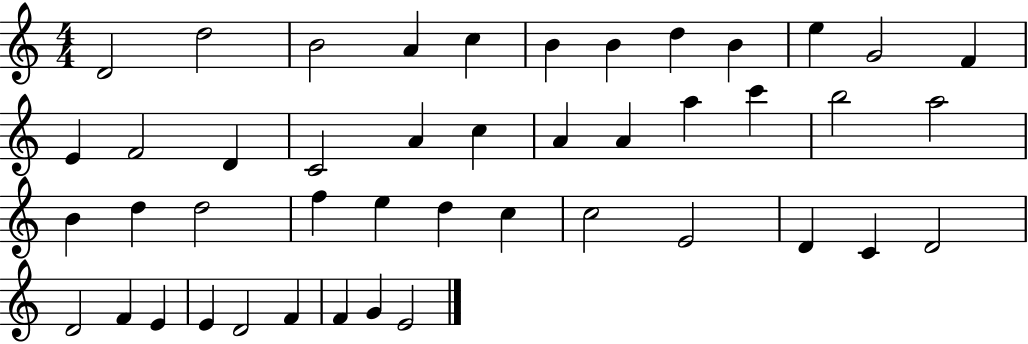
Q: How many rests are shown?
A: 0